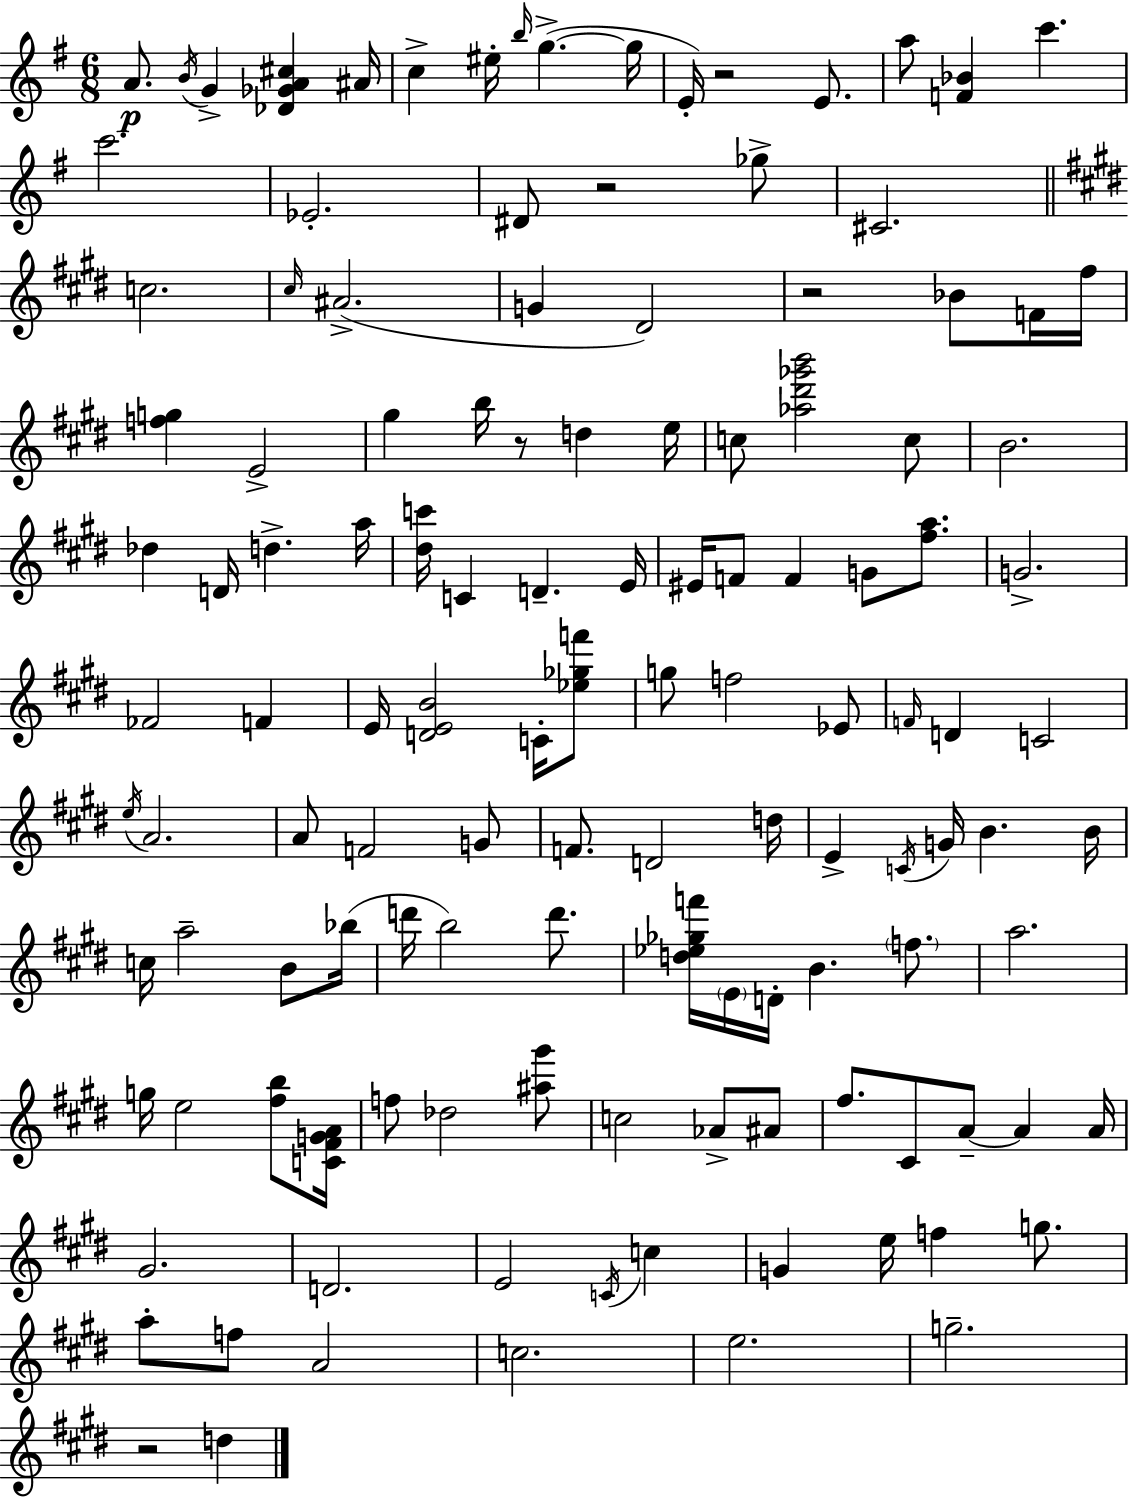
X:1
T:
M:6/8
L:1/8
K:G
!p!A3/2 {/B/2} !accent!G2 [_D_GA^c]2 ^A/2 | !accent!c2 .^e/2 {b/2} (!accent!g3- g/2 | .E/2) z4 E3/2 | a [=F_B]2 c'3 |
c'6 | ._E6 | ^D z4 !accent!_g | ^C6 ||
K:E
=c6 | {c/2} (!accent!^A6 | =G2 D4) | z4 _B =F/2 ^f/2 |
[=f=g]2 !accent!E4 | g2 b/2 z =d2 e/2 | =c [_ad'_g'b']4 =c | B6 |
_d2 =D/2 !accent!=d3 a/2 | [d=c']/2 =C2 !tenuto!=D3 E/2 | ^E/2 =F =F2 =G [^fa]3/2 | !accent!=G6 |
_F4 =F2 | E/2 [=DEB]4 .=C/2 [_e_g=f'] | =g =f4 _E | {=F/2} =D2 =C4 |
{/e/2} A6 | A =F4 =G | =F3/2 =D4 =d/2 | !accent!E2 {/=C/2} =G/2 B3 B/2 |
=c/2 !tenuto!a4 B (_b/2 | =d'/2 b4) =d'3/2 | [=d_e_g=f']/2 =E/2 .=D/2 B3 =f3/2 | a6 |
=g/2 e4 [fb] [=CF=GA]/2 | =f _d4 [^ag'] | =c4 !accent!_A ^A | f3/2 C !tenuto!A- A2 A/2 |
G6 | =D6 | E4 {/=C/2} =c2 | =G2 e/2 =f2 =g3/2 |
.a =f A4 | =c6 | e6 | !tenuto!=g6 |
z4 =d2 |]